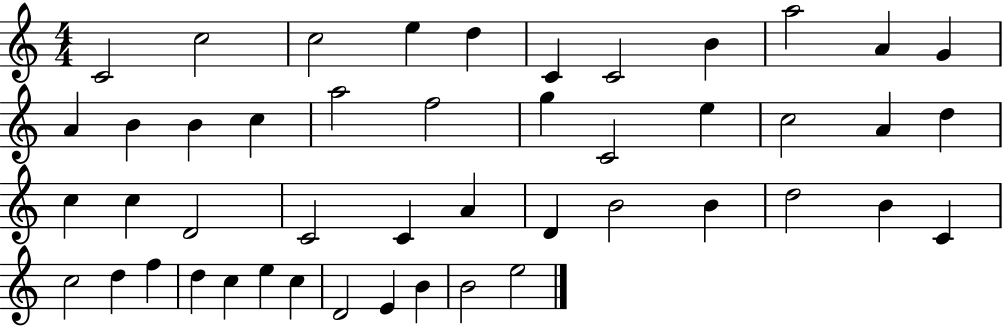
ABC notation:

X:1
T:
M:4/4
L:1/8
K:C
C4 c4 | c4 e2 d2 | C2 C4 B2 | a4 A2 G2 |
A2 B2 B2 c2 | a4 f4 | g2 C4 e2 | c4 A2 d2 |
c2 c2 D4 | C4 C2 A2 | D2 B4 B2 | d4 B2 C2 |
c4 d2 f2 | d2 c2 e2 c2 | D4 E2 B2 | B4 e4 |]